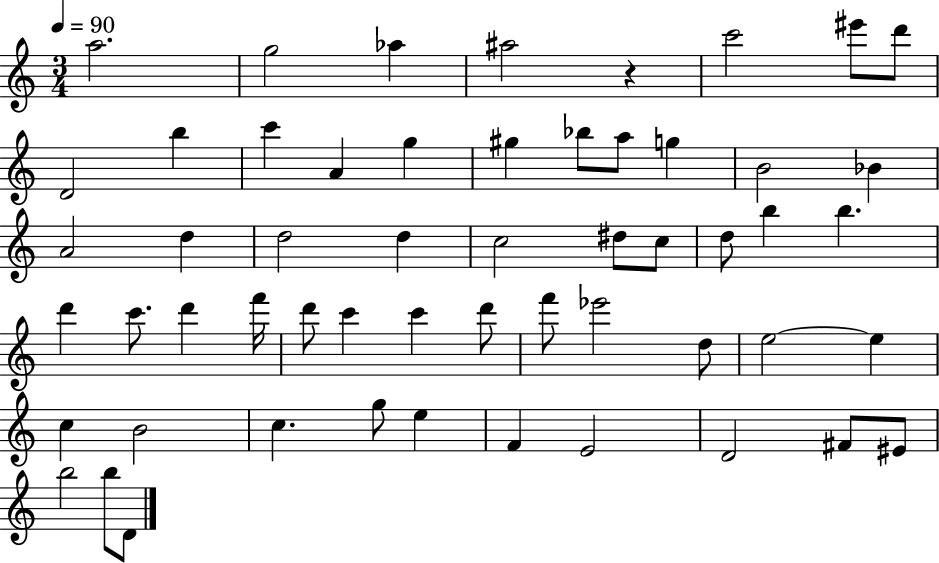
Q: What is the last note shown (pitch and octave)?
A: D4